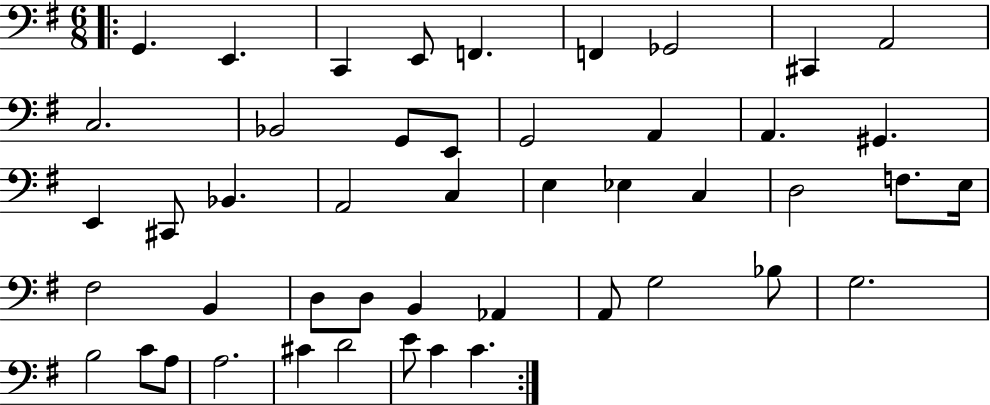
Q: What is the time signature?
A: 6/8